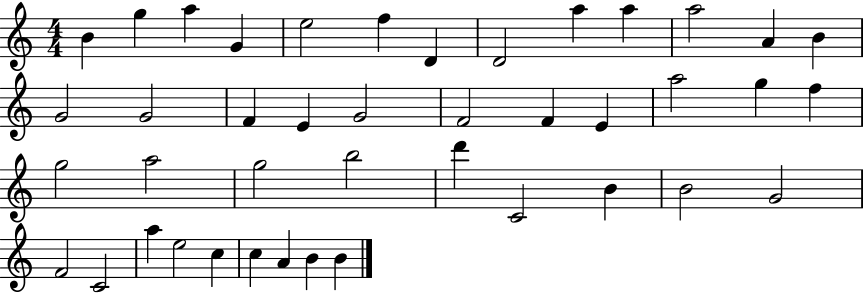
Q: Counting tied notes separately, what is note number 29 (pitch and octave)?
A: D6